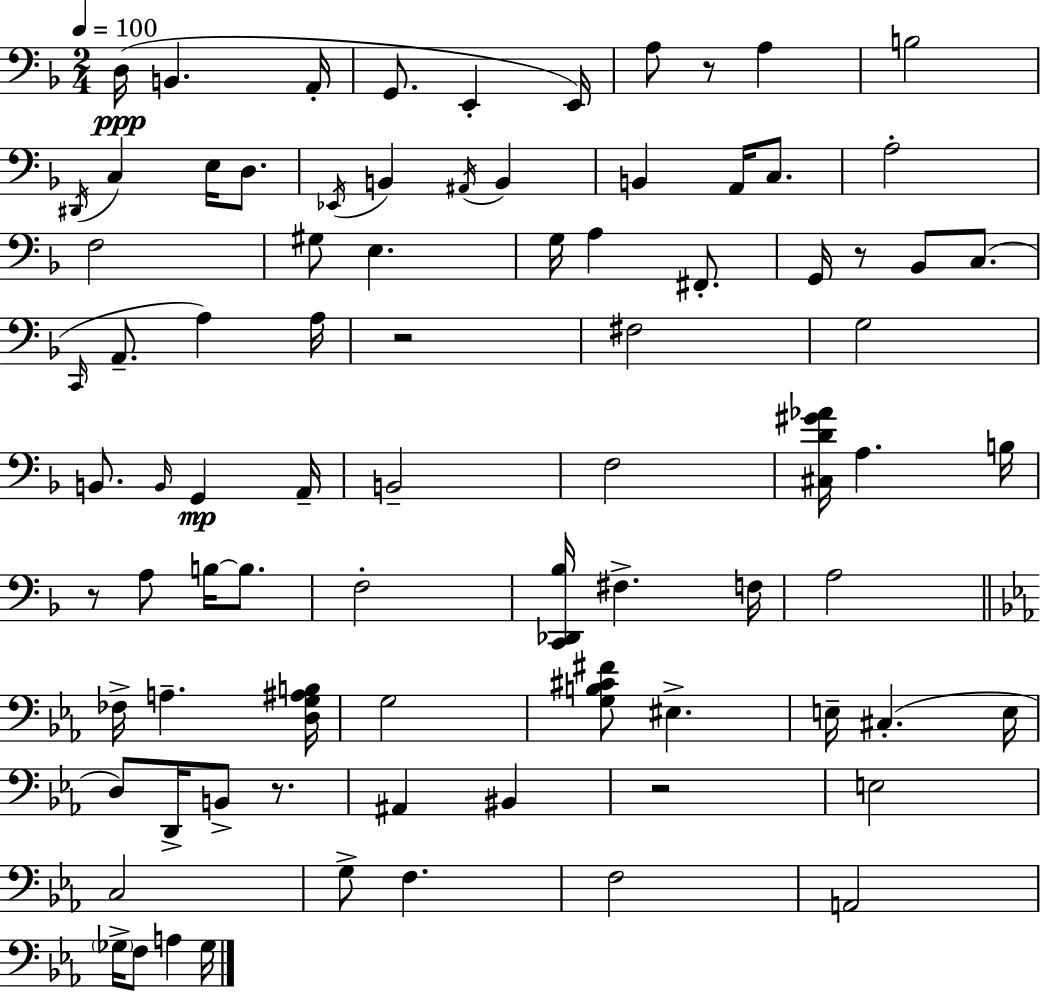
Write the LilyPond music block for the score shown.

{
  \clef bass
  \numericTimeSignature
  \time 2/4
  \key f \major
  \tempo 4 = 100
  d16(\ppp b,4. a,16-. | g,8. e,4-. e,16) | a8 r8 a4 | b2 | \break \acciaccatura { dis,16 } c4 e16 d8. | \acciaccatura { ees,16 } b,4 \acciaccatura { ais,16 } b,4 | b,4 a,16 c8. | a2-. | \break f2 | gis8 e4. | g16 a4 fis,8.-. | g,16 r8 bes,8 c8.( | \break \grace { c,16 } a,8.-- a4) a16 | r2 | fis2 | g2 | \break b,8. \grace { b,16 } g,4\mp a,16-- | b,2-- | f2 | <cis d' gis' aes'>16 a4. b16 | \break r8 a8 b16~ b8. | f2-. | <c, des, bes>16 fis4.-> f16 | a2 | \break \bar "||" \break \key ees \major fes16-> a4.-- <d g ais b>16 | g2 | <g b cis' fis'>8 eis4.-> | e16-- cis4.-.( e16 | \break d8) d,16-> b,8-> r8. | ais,4 bis,4 | r2 | e2 | \break c2 | g8-> f4. | f2 | a,2 | \break \parenthesize ges16-> f8 a4 ges16 | \bar "|."
}